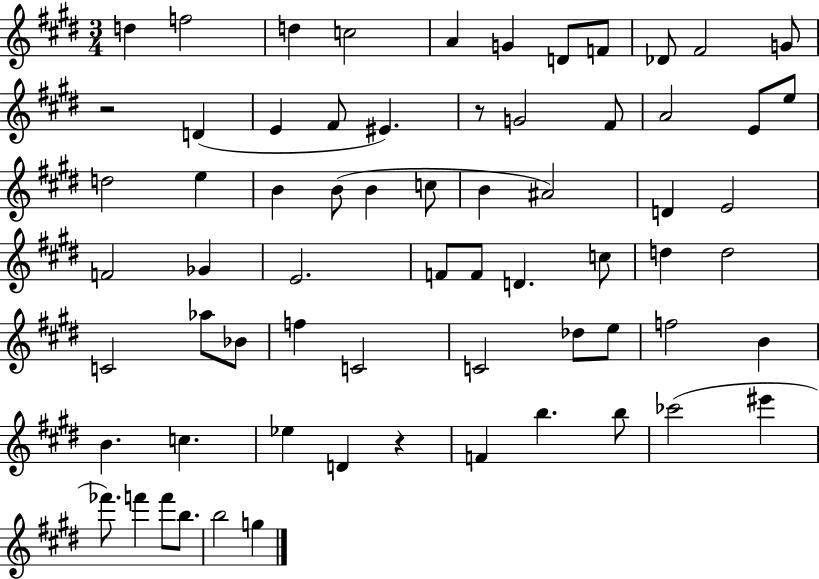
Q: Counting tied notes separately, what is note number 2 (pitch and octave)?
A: F5